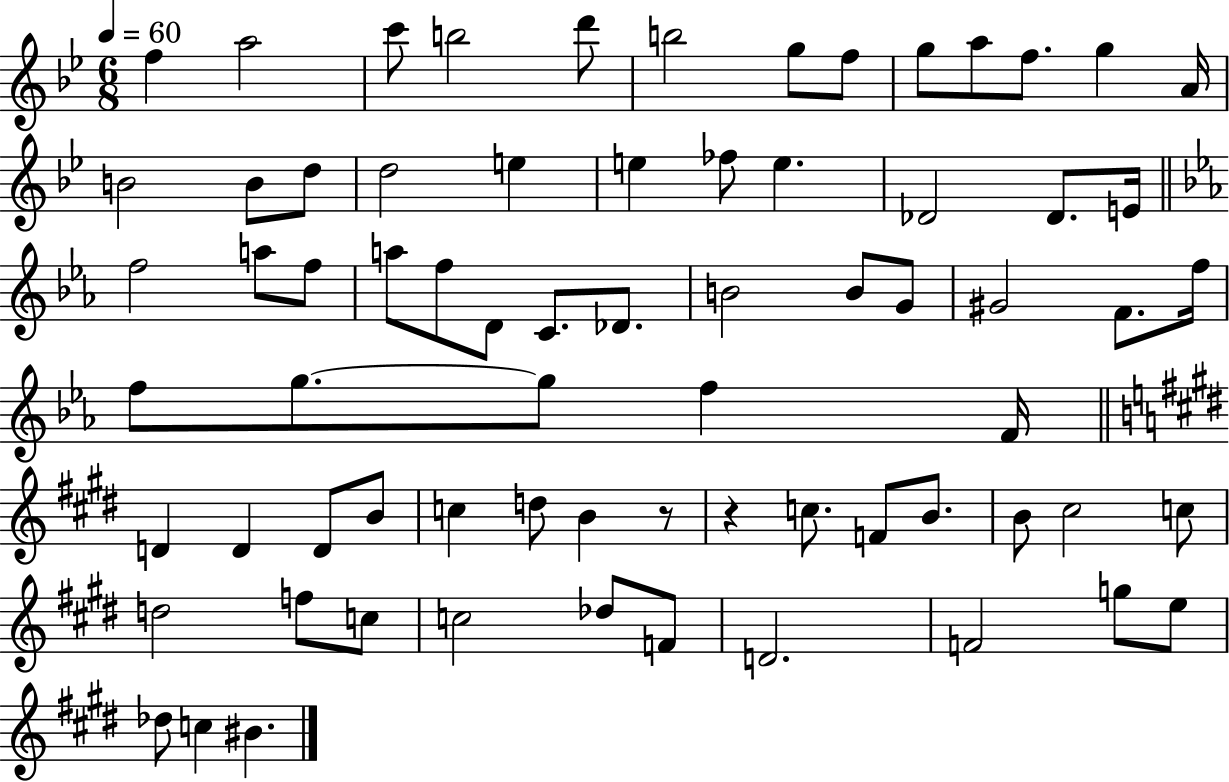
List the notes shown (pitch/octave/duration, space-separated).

F5/q A5/h C6/e B5/h D6/e B5/h G5/e F5/e G5/e A5/e F5/e. G5/q A4/s B4/h B4/e D5/e D5/h E5/q E5/q Fb5/e E5/q. Db4/h Db4/e. E4/s F5/h A5/e F5/e A5/e F5/e D4/e C4/e. Db4/e. B4/h B4/e G4/e G#4/h F4/e. F5/s F5/e G5/e. G5/e F5/q F4/s D4/q D4/q D4/e B4/e C5/q D5/e B4/q R/e R/q C5/e. F4/e B4/e. B4/e C#5/h C5/e D5/h F5/e C5/e C5/h Db5/e F4/e D4/h. F4/h G5/e E5/e Db5/e C5/q B#4/q.